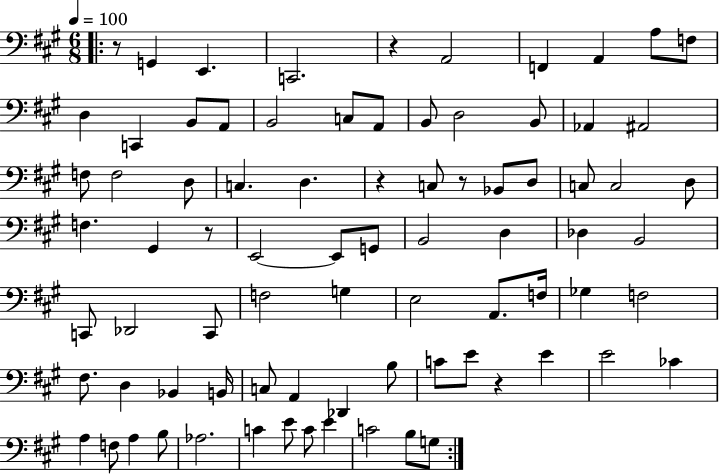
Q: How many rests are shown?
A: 6